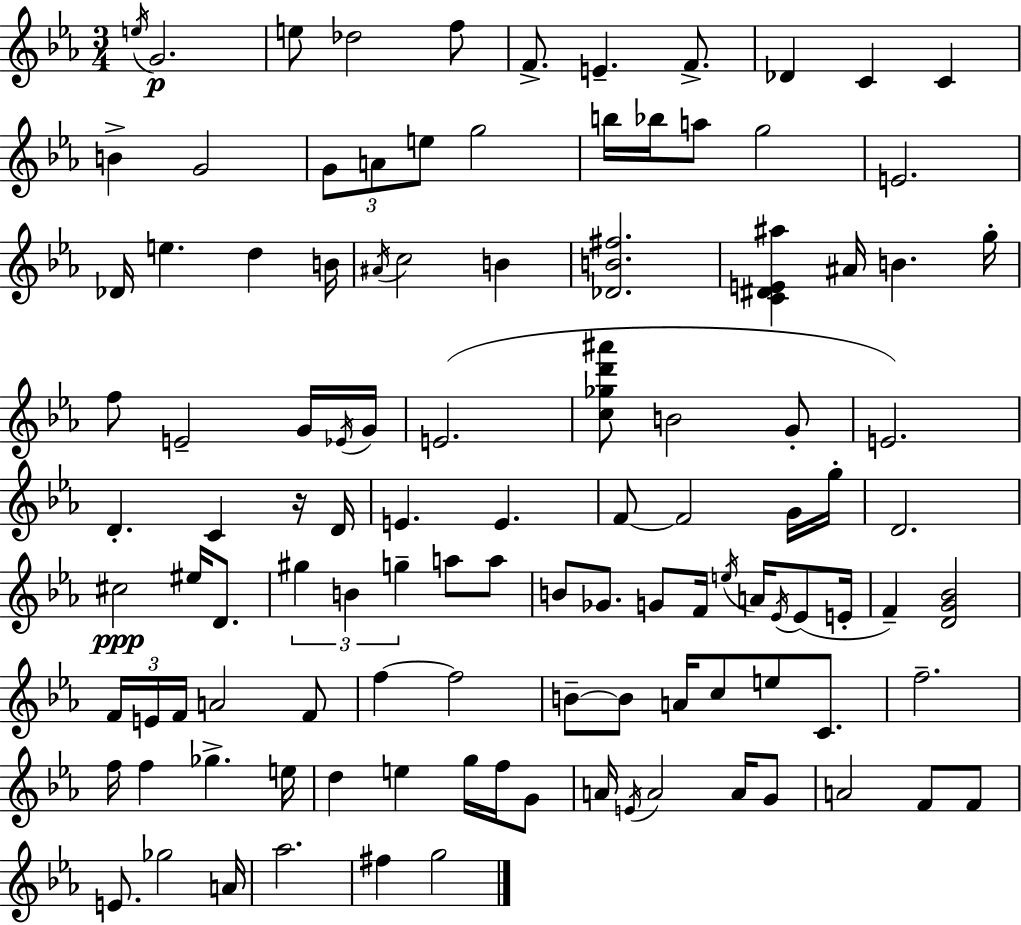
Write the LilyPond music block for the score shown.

{
  \clef treble
  \numericTimeSignature
  \time 3/4
  \key ees \major
  \acciaccatura { e''16 }\p g'2. | e''8 des''2 f''8 | f'8.-> e'4.-- f'8.-> | des'4 c'4 c'4 | \break b'4-> g'2 | \tuplet 3/2 { g'8 a'8 e''8 } g''2 | b''16 bes''16 a''8 g''2 | e'2. | \break des'16 e''4. d''4 b'16 | \acciaccatura { ais'16 } c''2 b'4 | <des' b' fis''>2. | <c' dis' e' ais''>4 ais'16 b'4. g''16-. | \break f''8 e'2-- g'16 \acciaccatura { ees'16 } g'16 | e'2.( | <c'' ges'' d''' ais'''>8 b'2 g'8-. | e'2.) | \break d'4.-. c'4 r16 d'16 | e'4. e'4. | f'8~ f'2 g'16 g''16-. | d'2. | \break cis''2\ppp eis''16 d'8. | \tuplet 3/2 { gis''4 b'4 g''4-- } a''8 a''8 | b'8 ges'8. g'8 f'16 \acciaccatura { e''16 } a'16 \acciaccatura { ees'16 } ees'8( e'16-. | f'4--) <d' g' bes'>2 | \break \tuplet 3/2 { f'16 e'16 f'16 } a'2 f'8 | f''4~ f''2 | b'8--~ b'8 a'16 c''8 e''8 c'8. | f''2.-- | \break f''16 f''4 ges''4.-> e''16 | d''4 e''4 g''16 f''16 g'8 | a'16 \acciaccatura { e'16 } a'2 a'16 g'8 | a'2 f'8 f'8 | \break e'8. ges''2 a'16 | aes''2. | fis''4 g''2 | \bar "|."
}